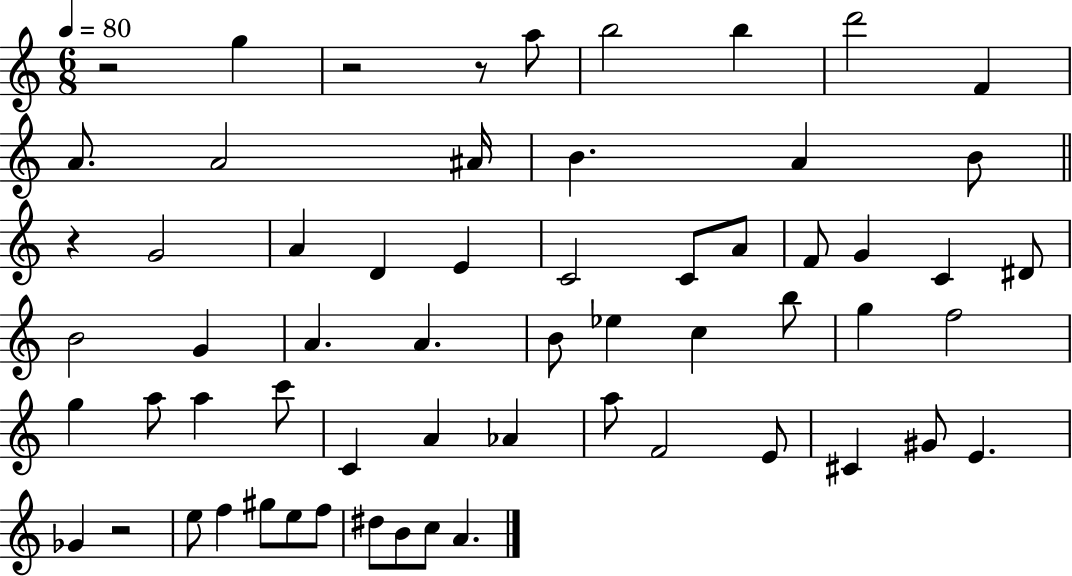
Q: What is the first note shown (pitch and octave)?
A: G5